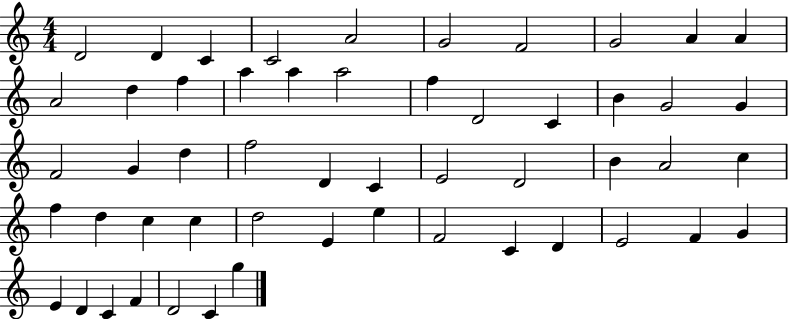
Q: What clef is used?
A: treble